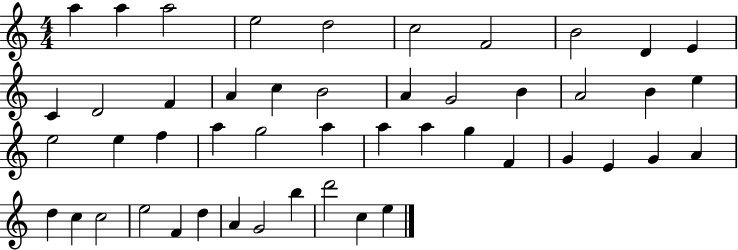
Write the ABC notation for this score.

X:1
T:
M:4/4
L:1/8
K:C
a2 a2 a4 | e4 d4 | c4 F4 | B4 D2 E2 |
C2 D4 F2 | A2 c2 B4 | A2 G4 B2 | A4 B2 e2 |
e4 e2 f2 | a2 g4 a2 | a2 a2 g2 F2 | G2 E2 G2 A2 |
d2 c2 c4 | e4 F2 d2 | A2 G4 b2 | d'4 c2 e2 |]